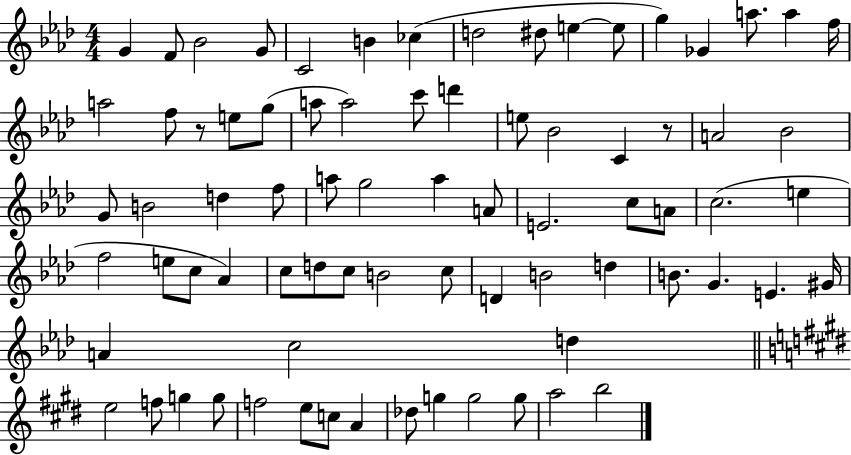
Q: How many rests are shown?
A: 2